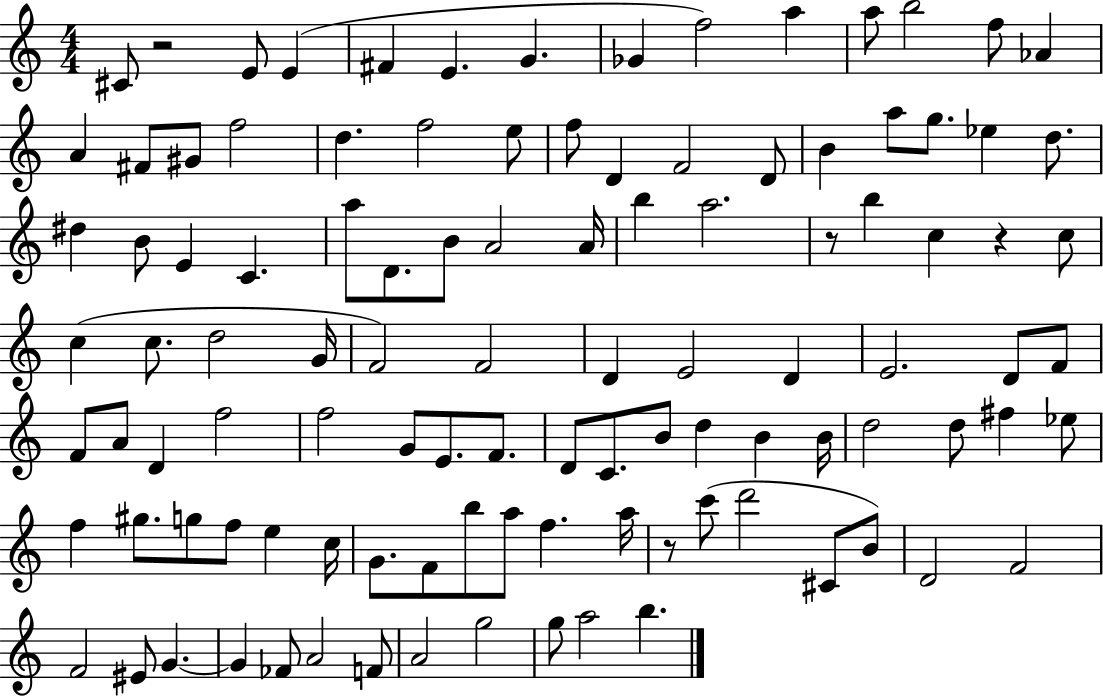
C#4/e R/h E4/e E4/q F#4/q E4/q. G4/q. Gb4/q F5/h A5/q A5/e B5/h F5/e Ab4/q A4/q F#4/e G#4/e F5/h D5/q. F5/h E5/e F5/e D4/q F4/h D4/e B4/q A5/e G5/e. Eb5/q D5/e. D#5/q B4/e E4/q C4/q. A5/e D4/e. B4/e A4/h A4/s B5/q A5/h. R/e B5/q C5/q R/q C5/e C5/q C5/e. D5/h G4/s F4/h F4/h D4/q E4/h D4/q E4/h. D4/e F4/e F4/e A4/e D4/q F5/h F5/h G4/e E4/e. F4/e. D4/e C4/e. B4/e D5/q B4/q B4/s D5/h D5/e F#5/q Eb5/e F5/q G#5/e. G5/e F5/e E5/q C5/s G4/e. F4/e B5/e A5/e F5/q. A5/s R/e C6/e D6/h C#4/e B4/e D4/h F4/h F4/h E#4/e G4/q. G4/q Fb4/e A4/h F4/e A4/h G5/h G5/e A5/h B5/q.